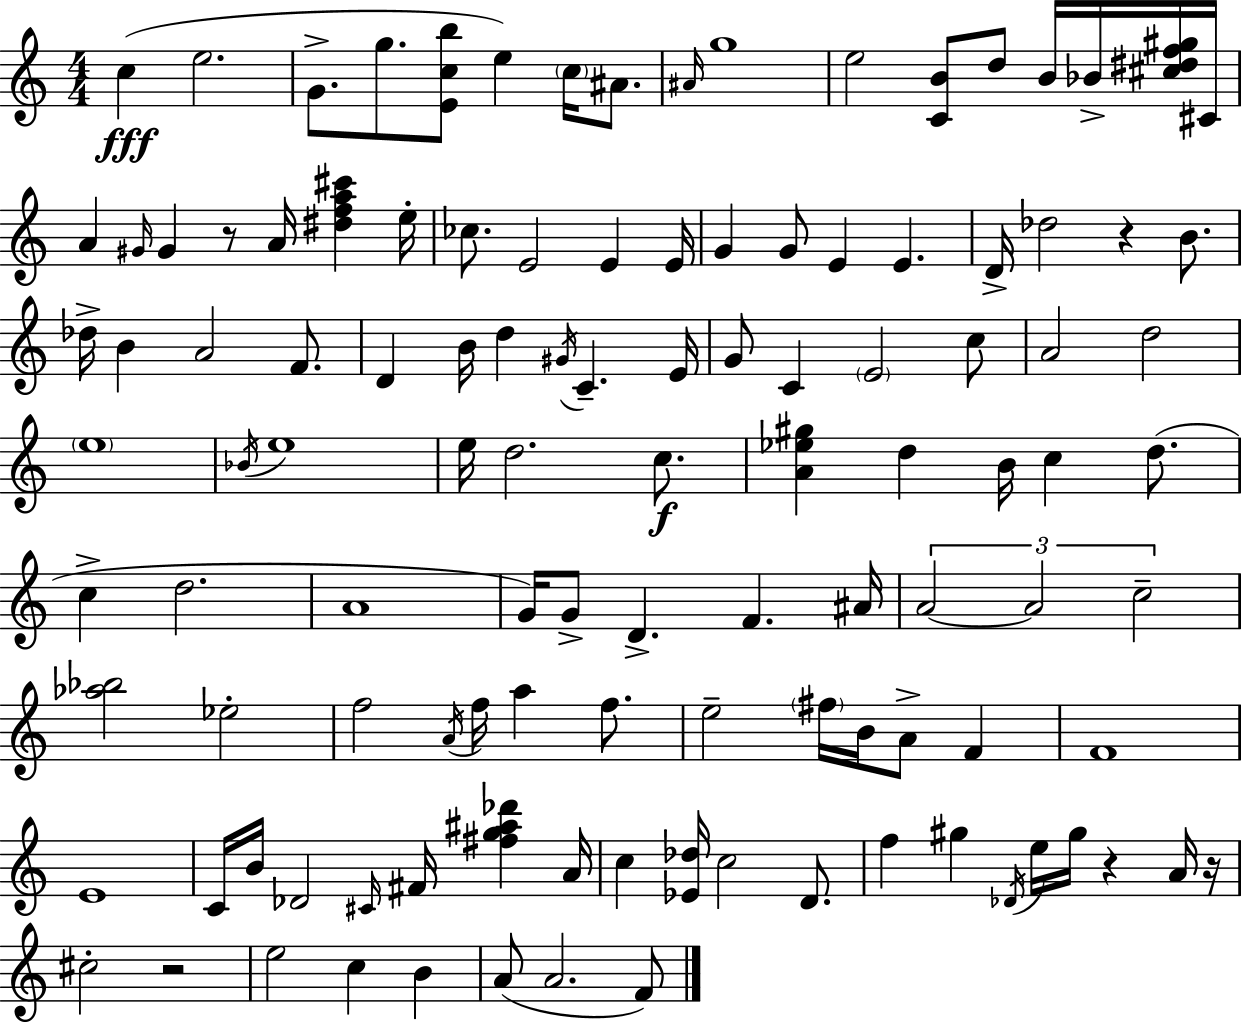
X:1
T:
M:4/4
L:1/8
K:C
(!fff!c2 e6 | !accent!G3/2 g3/2 [Ecb] e2) c/2 ^A3/2 | {^A/2} g8 | e4 [CB] d B/2 !accent!_B/2 [^c^df^g]/2 ^C/2 |
A2 {^G/2} ^G2 z A/2 [^dfa^c']2 .e/2 | _c3/2 E4 E2 E/2 | G2 G E2 E3 | !accent!D/2 _d4 z2 B3/2 |
!accent!_d/2 B2 A4 F3/2 | D2 B/2 d2 {/^G/2} !tenuto!C3 E/2 | G C2 E4 c | A4 d4 |
e8 | {/_B/2} e8 | e/2 d6 !f!c3/2 | [A_e^g]2 d2 B/2 c2 (d3/2 |
!accent!c2 d6 | A8 | G/2) !accent!G !accent!D3 F3 ^A/2 | (3A4- A4 !tenuto!c4 |
[_a_b]4 ._e4 | f4 {/A/2} f/2 a2 f3/2 | !tenuto!e4 ^f/2 B/2 !accent!A =F2 | F8 |
E8 | C/2 B/2 _D4 {^C/2} ^F/2 [^fg^a_d']2 =A/2 | c2 [_E_d]/2 c4 =D3/2 | f2 ^g2 {/_D/2} e/2 ^g/2 z2 A/2 z/2 |
.^c4 z4 | e4 c2 B2 | (A A6 F) |]